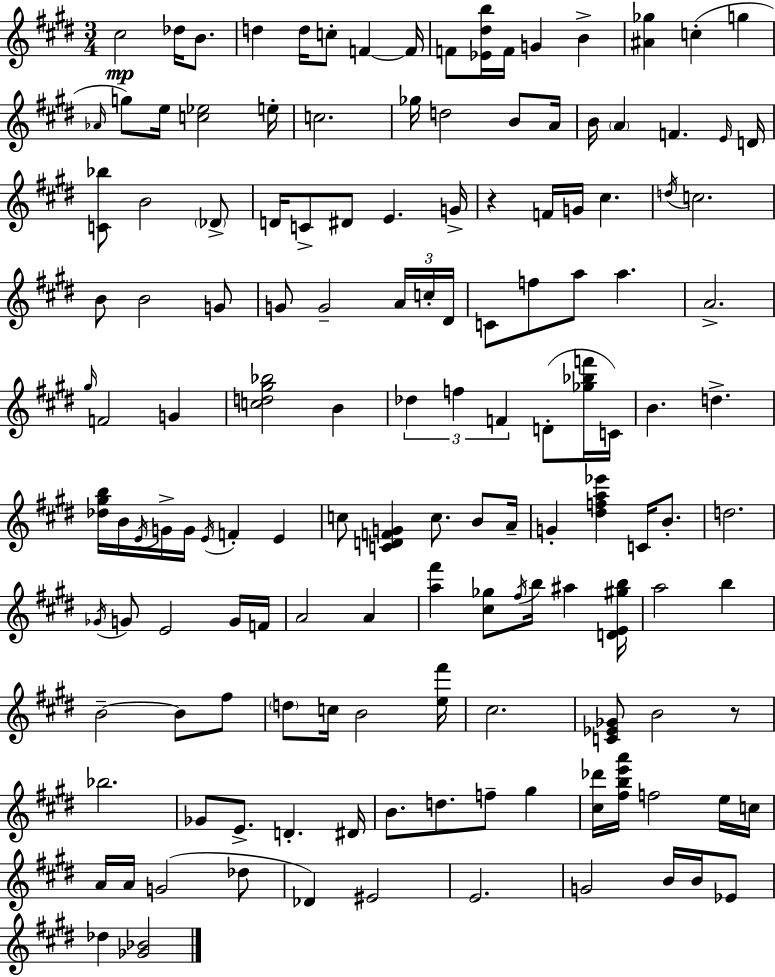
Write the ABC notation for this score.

X:1
T:
M:3/4
L:1/8
K:E
!mp!c4 _d/2 B3/2 | =d2 =d/2 .=c =F2- =F/2 | =F [_Edb]/2 =F/2 =G2 !accent!B2 | [^A_g]2 (.=c2 =g2 |
{_A/2} =g) e/2 [=c_e]4 .=e/2 | =c6 | _g/2 =d4 B A/2 | B/2 A2 =F3 {E/2} =D/2 |
[=C_b] =B4 !accent!_D | =D/2 !accent!=C ^D E3 !accent!=G/2 | z2 =F/2 =G/2 c3 | {/=d/2} =c6 |
B B4 =G | =G !tenuto!=G4 (3A/2 .=c/2 D/2 | =C =f a a3 | !accent!A6 |
{g/2} =F4 =G2 | [=c=dg_b]4 =B2 | (3_d2 =f2 =F2 (.=D [_g_b=f']/2 =C/2) | B3 !accent!=d3 |
[_dgb]/2 B/2 {/E/2} !accent!=G/2 =G/2 {/E/2} .=F2 E2 | =c [=C=D=F=G]2 =c3/2 B !tenuto!A/2 | .=G2 [d=fa_e']2 =C/2 .B3/2 | =d6 |
{/_G/2} =G E4 =G/2 =F/2 | A4 A2 | [af']2 [c_g] {/f/2} b/2 ^a2 [=DE^gb]/2 | a4 b2 |
!tenuto!B4- B f | =d =c/2 B4 [ef']/2 | c6 | [=C_E_G] B4 z |
_b6 | _G !accent!E3/2 .=D3 ^D/2 | B3/2 =d3/2 !tenuto!=f g2 | [c_d']/2 [fbe'a']/2 =f4 e/2 =c/2 |
A/2 A/2 (=G4 _d | _D2) ^E4 | E6 | =G4 B/2 B/2 _E |
_d2 [_G_B]4 |]